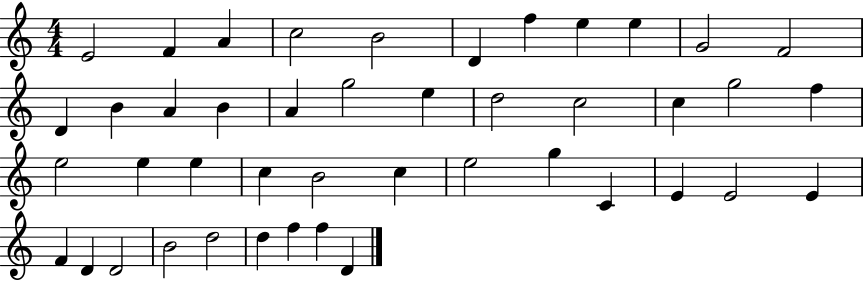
{
  \clef treble
  \numericTimeSignature
  \time 4/4
  \key c \major
  e'2 f'4 a'4 | c''2 b'2 | d'4 f''4 e''4 e''4 | g'2 f'2 | \break d'4 b'4 a'4 b'4 | a'4 g''2 e''4 | d''2 c''2 | c''4 g''2 f''4 | \break e''2 e''4 e''4 | c''4 b'2 c''4 | e''2 g''4 c'4 | e'4 e'2 e'4 | \break f'4 d'4 d'2 | b'2 d''2 | d''4 f''4 f''4 d'4 | \bar "|."
}